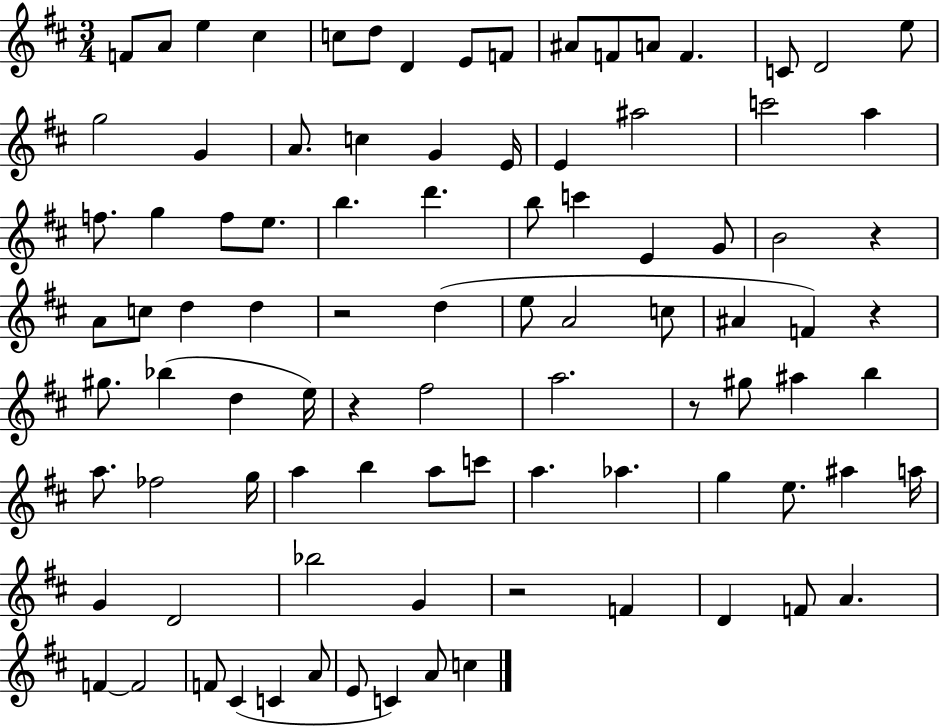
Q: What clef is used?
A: treble